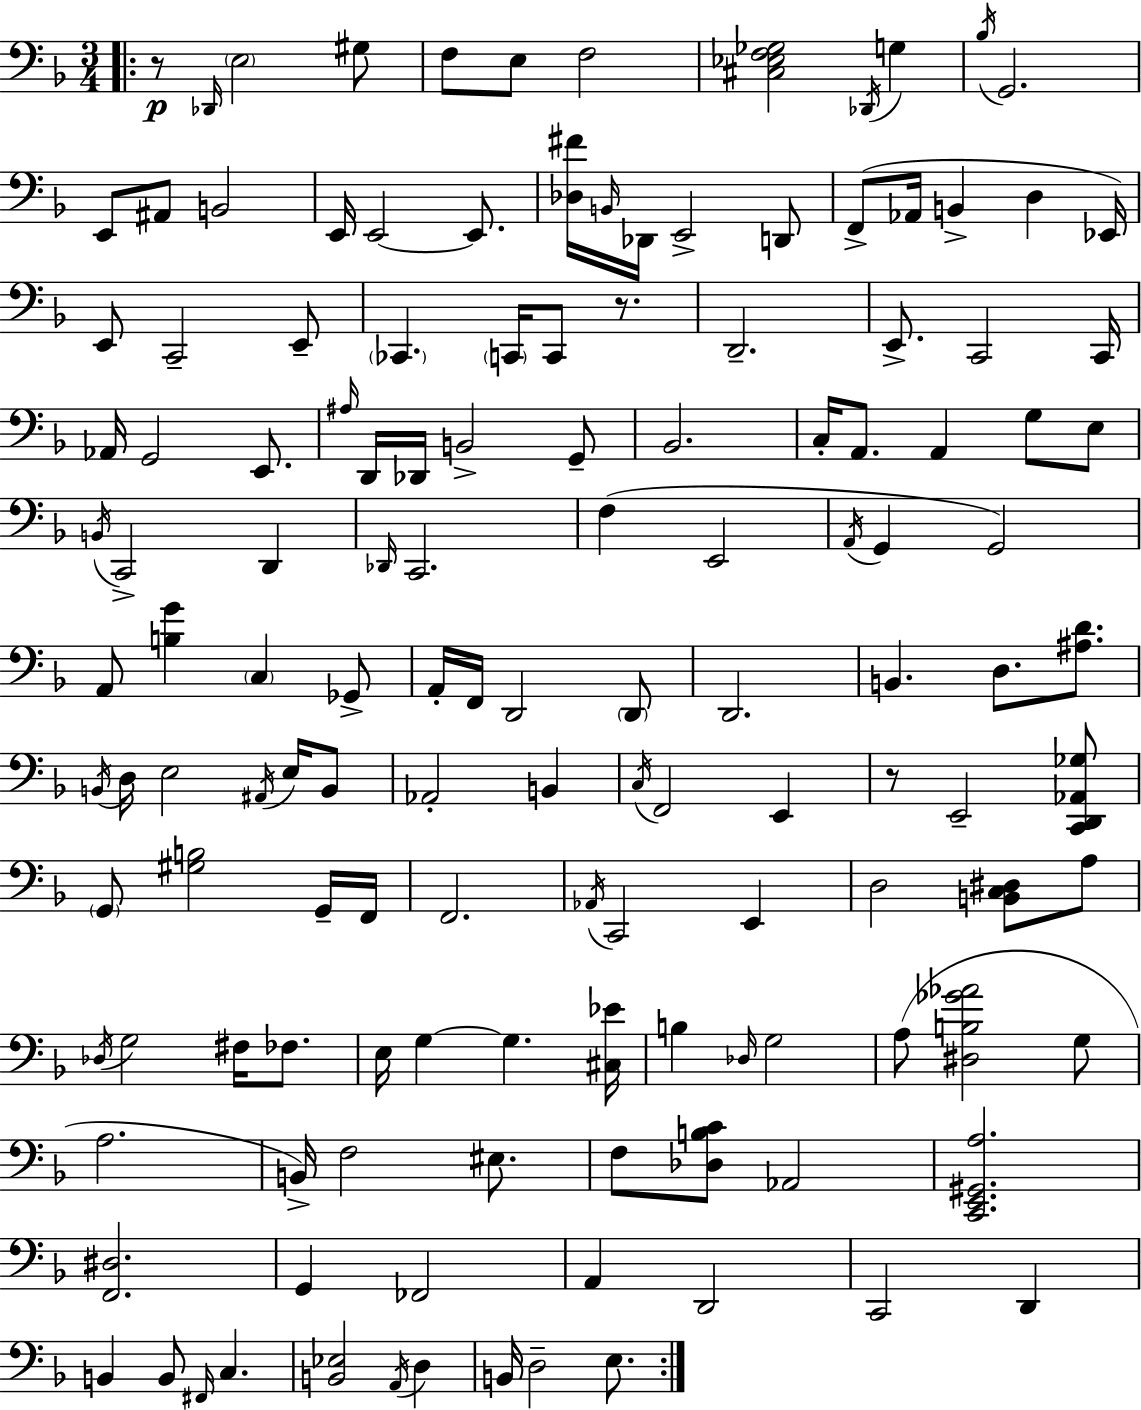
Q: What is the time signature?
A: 3/4